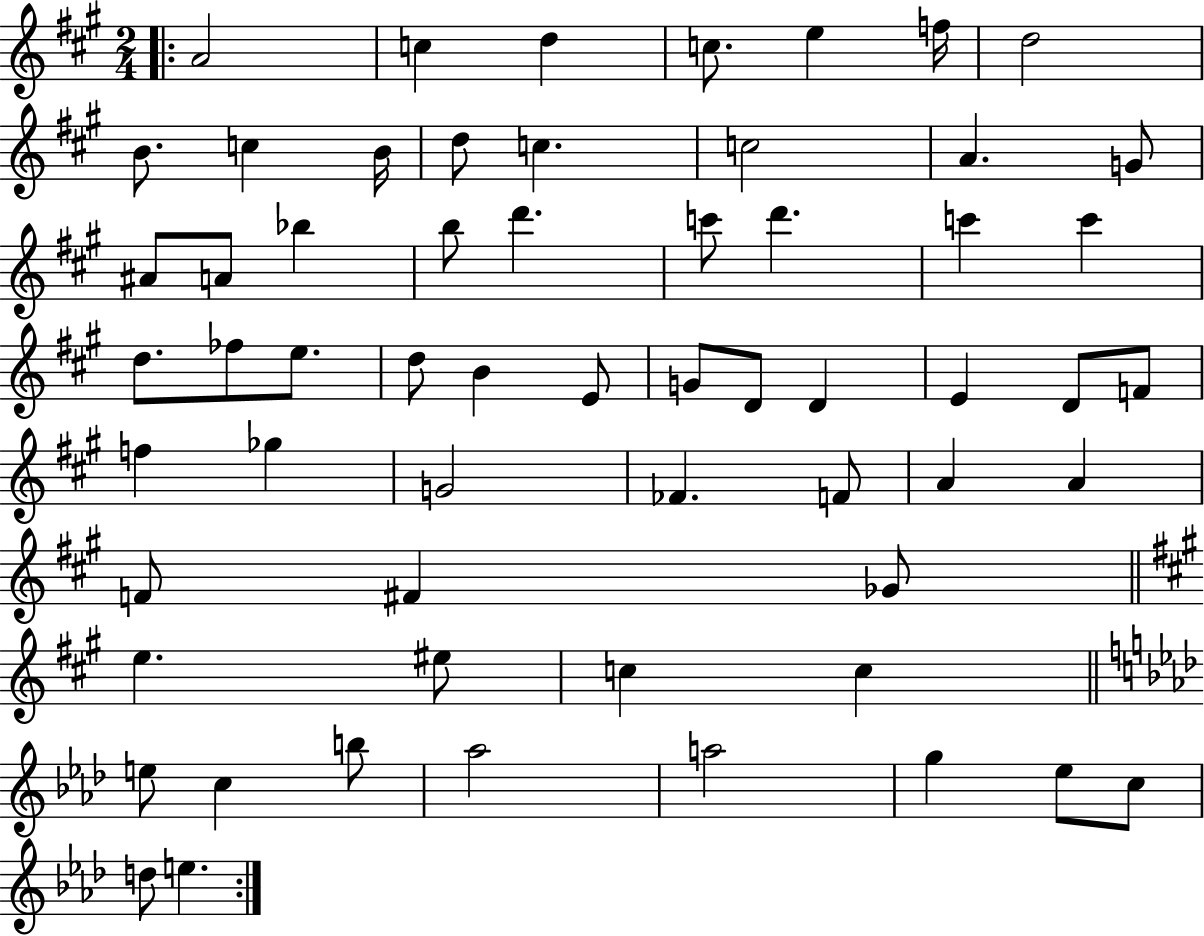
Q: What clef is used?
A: treble